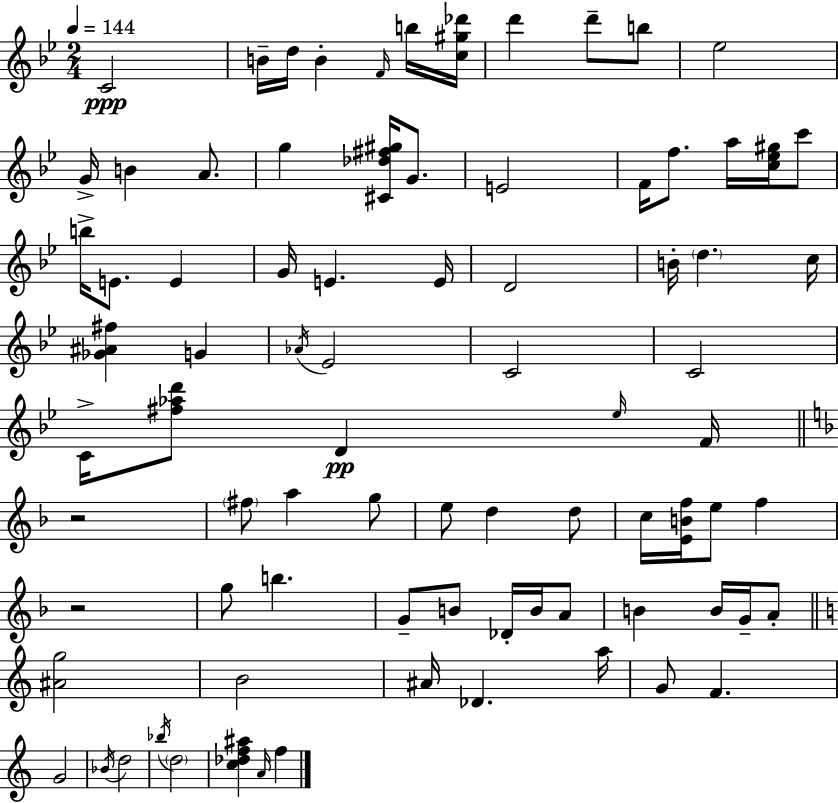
C4/h B4/s D5/s B4/q {F4/s} B5/s [C5,G#5,Db6]/s D6/q D6/e B5/e Eb5/h G4/s B4/q A4/e. G5/q [C#4,Db5,F#5,G#5]/s G4/e. E4/h F4/s F5/e. A5/s [C5,Eb5,G#5]/s C6/e B5/s E4/e. E4/q G4/s E4/q. E4/s D4/h B4/s D5/q. C5/s [Gb4,A#4,F#5]/q G4/q {Ab4/s} Eb4/h C4/h C4/h C4/s [F#5,Ab5,D6]/e D4/q {Eb5/s} F4/s R/h F#5/e A5/q G5/e E5/e D5/q D5/e C5/s [E4,B4,F5]/s E5/e F5/q R/h G5/e B5/q. G4/e B4/e Db4/s B4/s A4/e B4/q B4/s G4/s A4/e [A#4,G5]/h B4/h A#4/s Db4/q. A5/s G4/e F4/q. G4/h {Bb4/s} D5/h {Bb5/s} D5/h [C5,Db5,F5,A#5]/q {A4/s} F5/q